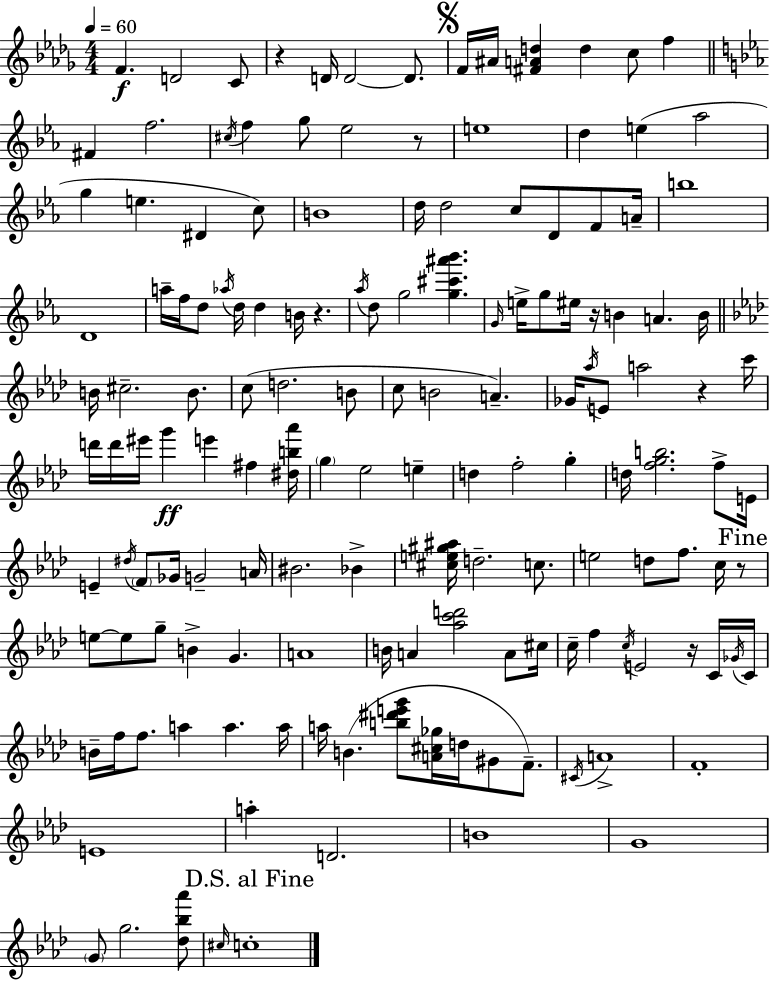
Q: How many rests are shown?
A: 7